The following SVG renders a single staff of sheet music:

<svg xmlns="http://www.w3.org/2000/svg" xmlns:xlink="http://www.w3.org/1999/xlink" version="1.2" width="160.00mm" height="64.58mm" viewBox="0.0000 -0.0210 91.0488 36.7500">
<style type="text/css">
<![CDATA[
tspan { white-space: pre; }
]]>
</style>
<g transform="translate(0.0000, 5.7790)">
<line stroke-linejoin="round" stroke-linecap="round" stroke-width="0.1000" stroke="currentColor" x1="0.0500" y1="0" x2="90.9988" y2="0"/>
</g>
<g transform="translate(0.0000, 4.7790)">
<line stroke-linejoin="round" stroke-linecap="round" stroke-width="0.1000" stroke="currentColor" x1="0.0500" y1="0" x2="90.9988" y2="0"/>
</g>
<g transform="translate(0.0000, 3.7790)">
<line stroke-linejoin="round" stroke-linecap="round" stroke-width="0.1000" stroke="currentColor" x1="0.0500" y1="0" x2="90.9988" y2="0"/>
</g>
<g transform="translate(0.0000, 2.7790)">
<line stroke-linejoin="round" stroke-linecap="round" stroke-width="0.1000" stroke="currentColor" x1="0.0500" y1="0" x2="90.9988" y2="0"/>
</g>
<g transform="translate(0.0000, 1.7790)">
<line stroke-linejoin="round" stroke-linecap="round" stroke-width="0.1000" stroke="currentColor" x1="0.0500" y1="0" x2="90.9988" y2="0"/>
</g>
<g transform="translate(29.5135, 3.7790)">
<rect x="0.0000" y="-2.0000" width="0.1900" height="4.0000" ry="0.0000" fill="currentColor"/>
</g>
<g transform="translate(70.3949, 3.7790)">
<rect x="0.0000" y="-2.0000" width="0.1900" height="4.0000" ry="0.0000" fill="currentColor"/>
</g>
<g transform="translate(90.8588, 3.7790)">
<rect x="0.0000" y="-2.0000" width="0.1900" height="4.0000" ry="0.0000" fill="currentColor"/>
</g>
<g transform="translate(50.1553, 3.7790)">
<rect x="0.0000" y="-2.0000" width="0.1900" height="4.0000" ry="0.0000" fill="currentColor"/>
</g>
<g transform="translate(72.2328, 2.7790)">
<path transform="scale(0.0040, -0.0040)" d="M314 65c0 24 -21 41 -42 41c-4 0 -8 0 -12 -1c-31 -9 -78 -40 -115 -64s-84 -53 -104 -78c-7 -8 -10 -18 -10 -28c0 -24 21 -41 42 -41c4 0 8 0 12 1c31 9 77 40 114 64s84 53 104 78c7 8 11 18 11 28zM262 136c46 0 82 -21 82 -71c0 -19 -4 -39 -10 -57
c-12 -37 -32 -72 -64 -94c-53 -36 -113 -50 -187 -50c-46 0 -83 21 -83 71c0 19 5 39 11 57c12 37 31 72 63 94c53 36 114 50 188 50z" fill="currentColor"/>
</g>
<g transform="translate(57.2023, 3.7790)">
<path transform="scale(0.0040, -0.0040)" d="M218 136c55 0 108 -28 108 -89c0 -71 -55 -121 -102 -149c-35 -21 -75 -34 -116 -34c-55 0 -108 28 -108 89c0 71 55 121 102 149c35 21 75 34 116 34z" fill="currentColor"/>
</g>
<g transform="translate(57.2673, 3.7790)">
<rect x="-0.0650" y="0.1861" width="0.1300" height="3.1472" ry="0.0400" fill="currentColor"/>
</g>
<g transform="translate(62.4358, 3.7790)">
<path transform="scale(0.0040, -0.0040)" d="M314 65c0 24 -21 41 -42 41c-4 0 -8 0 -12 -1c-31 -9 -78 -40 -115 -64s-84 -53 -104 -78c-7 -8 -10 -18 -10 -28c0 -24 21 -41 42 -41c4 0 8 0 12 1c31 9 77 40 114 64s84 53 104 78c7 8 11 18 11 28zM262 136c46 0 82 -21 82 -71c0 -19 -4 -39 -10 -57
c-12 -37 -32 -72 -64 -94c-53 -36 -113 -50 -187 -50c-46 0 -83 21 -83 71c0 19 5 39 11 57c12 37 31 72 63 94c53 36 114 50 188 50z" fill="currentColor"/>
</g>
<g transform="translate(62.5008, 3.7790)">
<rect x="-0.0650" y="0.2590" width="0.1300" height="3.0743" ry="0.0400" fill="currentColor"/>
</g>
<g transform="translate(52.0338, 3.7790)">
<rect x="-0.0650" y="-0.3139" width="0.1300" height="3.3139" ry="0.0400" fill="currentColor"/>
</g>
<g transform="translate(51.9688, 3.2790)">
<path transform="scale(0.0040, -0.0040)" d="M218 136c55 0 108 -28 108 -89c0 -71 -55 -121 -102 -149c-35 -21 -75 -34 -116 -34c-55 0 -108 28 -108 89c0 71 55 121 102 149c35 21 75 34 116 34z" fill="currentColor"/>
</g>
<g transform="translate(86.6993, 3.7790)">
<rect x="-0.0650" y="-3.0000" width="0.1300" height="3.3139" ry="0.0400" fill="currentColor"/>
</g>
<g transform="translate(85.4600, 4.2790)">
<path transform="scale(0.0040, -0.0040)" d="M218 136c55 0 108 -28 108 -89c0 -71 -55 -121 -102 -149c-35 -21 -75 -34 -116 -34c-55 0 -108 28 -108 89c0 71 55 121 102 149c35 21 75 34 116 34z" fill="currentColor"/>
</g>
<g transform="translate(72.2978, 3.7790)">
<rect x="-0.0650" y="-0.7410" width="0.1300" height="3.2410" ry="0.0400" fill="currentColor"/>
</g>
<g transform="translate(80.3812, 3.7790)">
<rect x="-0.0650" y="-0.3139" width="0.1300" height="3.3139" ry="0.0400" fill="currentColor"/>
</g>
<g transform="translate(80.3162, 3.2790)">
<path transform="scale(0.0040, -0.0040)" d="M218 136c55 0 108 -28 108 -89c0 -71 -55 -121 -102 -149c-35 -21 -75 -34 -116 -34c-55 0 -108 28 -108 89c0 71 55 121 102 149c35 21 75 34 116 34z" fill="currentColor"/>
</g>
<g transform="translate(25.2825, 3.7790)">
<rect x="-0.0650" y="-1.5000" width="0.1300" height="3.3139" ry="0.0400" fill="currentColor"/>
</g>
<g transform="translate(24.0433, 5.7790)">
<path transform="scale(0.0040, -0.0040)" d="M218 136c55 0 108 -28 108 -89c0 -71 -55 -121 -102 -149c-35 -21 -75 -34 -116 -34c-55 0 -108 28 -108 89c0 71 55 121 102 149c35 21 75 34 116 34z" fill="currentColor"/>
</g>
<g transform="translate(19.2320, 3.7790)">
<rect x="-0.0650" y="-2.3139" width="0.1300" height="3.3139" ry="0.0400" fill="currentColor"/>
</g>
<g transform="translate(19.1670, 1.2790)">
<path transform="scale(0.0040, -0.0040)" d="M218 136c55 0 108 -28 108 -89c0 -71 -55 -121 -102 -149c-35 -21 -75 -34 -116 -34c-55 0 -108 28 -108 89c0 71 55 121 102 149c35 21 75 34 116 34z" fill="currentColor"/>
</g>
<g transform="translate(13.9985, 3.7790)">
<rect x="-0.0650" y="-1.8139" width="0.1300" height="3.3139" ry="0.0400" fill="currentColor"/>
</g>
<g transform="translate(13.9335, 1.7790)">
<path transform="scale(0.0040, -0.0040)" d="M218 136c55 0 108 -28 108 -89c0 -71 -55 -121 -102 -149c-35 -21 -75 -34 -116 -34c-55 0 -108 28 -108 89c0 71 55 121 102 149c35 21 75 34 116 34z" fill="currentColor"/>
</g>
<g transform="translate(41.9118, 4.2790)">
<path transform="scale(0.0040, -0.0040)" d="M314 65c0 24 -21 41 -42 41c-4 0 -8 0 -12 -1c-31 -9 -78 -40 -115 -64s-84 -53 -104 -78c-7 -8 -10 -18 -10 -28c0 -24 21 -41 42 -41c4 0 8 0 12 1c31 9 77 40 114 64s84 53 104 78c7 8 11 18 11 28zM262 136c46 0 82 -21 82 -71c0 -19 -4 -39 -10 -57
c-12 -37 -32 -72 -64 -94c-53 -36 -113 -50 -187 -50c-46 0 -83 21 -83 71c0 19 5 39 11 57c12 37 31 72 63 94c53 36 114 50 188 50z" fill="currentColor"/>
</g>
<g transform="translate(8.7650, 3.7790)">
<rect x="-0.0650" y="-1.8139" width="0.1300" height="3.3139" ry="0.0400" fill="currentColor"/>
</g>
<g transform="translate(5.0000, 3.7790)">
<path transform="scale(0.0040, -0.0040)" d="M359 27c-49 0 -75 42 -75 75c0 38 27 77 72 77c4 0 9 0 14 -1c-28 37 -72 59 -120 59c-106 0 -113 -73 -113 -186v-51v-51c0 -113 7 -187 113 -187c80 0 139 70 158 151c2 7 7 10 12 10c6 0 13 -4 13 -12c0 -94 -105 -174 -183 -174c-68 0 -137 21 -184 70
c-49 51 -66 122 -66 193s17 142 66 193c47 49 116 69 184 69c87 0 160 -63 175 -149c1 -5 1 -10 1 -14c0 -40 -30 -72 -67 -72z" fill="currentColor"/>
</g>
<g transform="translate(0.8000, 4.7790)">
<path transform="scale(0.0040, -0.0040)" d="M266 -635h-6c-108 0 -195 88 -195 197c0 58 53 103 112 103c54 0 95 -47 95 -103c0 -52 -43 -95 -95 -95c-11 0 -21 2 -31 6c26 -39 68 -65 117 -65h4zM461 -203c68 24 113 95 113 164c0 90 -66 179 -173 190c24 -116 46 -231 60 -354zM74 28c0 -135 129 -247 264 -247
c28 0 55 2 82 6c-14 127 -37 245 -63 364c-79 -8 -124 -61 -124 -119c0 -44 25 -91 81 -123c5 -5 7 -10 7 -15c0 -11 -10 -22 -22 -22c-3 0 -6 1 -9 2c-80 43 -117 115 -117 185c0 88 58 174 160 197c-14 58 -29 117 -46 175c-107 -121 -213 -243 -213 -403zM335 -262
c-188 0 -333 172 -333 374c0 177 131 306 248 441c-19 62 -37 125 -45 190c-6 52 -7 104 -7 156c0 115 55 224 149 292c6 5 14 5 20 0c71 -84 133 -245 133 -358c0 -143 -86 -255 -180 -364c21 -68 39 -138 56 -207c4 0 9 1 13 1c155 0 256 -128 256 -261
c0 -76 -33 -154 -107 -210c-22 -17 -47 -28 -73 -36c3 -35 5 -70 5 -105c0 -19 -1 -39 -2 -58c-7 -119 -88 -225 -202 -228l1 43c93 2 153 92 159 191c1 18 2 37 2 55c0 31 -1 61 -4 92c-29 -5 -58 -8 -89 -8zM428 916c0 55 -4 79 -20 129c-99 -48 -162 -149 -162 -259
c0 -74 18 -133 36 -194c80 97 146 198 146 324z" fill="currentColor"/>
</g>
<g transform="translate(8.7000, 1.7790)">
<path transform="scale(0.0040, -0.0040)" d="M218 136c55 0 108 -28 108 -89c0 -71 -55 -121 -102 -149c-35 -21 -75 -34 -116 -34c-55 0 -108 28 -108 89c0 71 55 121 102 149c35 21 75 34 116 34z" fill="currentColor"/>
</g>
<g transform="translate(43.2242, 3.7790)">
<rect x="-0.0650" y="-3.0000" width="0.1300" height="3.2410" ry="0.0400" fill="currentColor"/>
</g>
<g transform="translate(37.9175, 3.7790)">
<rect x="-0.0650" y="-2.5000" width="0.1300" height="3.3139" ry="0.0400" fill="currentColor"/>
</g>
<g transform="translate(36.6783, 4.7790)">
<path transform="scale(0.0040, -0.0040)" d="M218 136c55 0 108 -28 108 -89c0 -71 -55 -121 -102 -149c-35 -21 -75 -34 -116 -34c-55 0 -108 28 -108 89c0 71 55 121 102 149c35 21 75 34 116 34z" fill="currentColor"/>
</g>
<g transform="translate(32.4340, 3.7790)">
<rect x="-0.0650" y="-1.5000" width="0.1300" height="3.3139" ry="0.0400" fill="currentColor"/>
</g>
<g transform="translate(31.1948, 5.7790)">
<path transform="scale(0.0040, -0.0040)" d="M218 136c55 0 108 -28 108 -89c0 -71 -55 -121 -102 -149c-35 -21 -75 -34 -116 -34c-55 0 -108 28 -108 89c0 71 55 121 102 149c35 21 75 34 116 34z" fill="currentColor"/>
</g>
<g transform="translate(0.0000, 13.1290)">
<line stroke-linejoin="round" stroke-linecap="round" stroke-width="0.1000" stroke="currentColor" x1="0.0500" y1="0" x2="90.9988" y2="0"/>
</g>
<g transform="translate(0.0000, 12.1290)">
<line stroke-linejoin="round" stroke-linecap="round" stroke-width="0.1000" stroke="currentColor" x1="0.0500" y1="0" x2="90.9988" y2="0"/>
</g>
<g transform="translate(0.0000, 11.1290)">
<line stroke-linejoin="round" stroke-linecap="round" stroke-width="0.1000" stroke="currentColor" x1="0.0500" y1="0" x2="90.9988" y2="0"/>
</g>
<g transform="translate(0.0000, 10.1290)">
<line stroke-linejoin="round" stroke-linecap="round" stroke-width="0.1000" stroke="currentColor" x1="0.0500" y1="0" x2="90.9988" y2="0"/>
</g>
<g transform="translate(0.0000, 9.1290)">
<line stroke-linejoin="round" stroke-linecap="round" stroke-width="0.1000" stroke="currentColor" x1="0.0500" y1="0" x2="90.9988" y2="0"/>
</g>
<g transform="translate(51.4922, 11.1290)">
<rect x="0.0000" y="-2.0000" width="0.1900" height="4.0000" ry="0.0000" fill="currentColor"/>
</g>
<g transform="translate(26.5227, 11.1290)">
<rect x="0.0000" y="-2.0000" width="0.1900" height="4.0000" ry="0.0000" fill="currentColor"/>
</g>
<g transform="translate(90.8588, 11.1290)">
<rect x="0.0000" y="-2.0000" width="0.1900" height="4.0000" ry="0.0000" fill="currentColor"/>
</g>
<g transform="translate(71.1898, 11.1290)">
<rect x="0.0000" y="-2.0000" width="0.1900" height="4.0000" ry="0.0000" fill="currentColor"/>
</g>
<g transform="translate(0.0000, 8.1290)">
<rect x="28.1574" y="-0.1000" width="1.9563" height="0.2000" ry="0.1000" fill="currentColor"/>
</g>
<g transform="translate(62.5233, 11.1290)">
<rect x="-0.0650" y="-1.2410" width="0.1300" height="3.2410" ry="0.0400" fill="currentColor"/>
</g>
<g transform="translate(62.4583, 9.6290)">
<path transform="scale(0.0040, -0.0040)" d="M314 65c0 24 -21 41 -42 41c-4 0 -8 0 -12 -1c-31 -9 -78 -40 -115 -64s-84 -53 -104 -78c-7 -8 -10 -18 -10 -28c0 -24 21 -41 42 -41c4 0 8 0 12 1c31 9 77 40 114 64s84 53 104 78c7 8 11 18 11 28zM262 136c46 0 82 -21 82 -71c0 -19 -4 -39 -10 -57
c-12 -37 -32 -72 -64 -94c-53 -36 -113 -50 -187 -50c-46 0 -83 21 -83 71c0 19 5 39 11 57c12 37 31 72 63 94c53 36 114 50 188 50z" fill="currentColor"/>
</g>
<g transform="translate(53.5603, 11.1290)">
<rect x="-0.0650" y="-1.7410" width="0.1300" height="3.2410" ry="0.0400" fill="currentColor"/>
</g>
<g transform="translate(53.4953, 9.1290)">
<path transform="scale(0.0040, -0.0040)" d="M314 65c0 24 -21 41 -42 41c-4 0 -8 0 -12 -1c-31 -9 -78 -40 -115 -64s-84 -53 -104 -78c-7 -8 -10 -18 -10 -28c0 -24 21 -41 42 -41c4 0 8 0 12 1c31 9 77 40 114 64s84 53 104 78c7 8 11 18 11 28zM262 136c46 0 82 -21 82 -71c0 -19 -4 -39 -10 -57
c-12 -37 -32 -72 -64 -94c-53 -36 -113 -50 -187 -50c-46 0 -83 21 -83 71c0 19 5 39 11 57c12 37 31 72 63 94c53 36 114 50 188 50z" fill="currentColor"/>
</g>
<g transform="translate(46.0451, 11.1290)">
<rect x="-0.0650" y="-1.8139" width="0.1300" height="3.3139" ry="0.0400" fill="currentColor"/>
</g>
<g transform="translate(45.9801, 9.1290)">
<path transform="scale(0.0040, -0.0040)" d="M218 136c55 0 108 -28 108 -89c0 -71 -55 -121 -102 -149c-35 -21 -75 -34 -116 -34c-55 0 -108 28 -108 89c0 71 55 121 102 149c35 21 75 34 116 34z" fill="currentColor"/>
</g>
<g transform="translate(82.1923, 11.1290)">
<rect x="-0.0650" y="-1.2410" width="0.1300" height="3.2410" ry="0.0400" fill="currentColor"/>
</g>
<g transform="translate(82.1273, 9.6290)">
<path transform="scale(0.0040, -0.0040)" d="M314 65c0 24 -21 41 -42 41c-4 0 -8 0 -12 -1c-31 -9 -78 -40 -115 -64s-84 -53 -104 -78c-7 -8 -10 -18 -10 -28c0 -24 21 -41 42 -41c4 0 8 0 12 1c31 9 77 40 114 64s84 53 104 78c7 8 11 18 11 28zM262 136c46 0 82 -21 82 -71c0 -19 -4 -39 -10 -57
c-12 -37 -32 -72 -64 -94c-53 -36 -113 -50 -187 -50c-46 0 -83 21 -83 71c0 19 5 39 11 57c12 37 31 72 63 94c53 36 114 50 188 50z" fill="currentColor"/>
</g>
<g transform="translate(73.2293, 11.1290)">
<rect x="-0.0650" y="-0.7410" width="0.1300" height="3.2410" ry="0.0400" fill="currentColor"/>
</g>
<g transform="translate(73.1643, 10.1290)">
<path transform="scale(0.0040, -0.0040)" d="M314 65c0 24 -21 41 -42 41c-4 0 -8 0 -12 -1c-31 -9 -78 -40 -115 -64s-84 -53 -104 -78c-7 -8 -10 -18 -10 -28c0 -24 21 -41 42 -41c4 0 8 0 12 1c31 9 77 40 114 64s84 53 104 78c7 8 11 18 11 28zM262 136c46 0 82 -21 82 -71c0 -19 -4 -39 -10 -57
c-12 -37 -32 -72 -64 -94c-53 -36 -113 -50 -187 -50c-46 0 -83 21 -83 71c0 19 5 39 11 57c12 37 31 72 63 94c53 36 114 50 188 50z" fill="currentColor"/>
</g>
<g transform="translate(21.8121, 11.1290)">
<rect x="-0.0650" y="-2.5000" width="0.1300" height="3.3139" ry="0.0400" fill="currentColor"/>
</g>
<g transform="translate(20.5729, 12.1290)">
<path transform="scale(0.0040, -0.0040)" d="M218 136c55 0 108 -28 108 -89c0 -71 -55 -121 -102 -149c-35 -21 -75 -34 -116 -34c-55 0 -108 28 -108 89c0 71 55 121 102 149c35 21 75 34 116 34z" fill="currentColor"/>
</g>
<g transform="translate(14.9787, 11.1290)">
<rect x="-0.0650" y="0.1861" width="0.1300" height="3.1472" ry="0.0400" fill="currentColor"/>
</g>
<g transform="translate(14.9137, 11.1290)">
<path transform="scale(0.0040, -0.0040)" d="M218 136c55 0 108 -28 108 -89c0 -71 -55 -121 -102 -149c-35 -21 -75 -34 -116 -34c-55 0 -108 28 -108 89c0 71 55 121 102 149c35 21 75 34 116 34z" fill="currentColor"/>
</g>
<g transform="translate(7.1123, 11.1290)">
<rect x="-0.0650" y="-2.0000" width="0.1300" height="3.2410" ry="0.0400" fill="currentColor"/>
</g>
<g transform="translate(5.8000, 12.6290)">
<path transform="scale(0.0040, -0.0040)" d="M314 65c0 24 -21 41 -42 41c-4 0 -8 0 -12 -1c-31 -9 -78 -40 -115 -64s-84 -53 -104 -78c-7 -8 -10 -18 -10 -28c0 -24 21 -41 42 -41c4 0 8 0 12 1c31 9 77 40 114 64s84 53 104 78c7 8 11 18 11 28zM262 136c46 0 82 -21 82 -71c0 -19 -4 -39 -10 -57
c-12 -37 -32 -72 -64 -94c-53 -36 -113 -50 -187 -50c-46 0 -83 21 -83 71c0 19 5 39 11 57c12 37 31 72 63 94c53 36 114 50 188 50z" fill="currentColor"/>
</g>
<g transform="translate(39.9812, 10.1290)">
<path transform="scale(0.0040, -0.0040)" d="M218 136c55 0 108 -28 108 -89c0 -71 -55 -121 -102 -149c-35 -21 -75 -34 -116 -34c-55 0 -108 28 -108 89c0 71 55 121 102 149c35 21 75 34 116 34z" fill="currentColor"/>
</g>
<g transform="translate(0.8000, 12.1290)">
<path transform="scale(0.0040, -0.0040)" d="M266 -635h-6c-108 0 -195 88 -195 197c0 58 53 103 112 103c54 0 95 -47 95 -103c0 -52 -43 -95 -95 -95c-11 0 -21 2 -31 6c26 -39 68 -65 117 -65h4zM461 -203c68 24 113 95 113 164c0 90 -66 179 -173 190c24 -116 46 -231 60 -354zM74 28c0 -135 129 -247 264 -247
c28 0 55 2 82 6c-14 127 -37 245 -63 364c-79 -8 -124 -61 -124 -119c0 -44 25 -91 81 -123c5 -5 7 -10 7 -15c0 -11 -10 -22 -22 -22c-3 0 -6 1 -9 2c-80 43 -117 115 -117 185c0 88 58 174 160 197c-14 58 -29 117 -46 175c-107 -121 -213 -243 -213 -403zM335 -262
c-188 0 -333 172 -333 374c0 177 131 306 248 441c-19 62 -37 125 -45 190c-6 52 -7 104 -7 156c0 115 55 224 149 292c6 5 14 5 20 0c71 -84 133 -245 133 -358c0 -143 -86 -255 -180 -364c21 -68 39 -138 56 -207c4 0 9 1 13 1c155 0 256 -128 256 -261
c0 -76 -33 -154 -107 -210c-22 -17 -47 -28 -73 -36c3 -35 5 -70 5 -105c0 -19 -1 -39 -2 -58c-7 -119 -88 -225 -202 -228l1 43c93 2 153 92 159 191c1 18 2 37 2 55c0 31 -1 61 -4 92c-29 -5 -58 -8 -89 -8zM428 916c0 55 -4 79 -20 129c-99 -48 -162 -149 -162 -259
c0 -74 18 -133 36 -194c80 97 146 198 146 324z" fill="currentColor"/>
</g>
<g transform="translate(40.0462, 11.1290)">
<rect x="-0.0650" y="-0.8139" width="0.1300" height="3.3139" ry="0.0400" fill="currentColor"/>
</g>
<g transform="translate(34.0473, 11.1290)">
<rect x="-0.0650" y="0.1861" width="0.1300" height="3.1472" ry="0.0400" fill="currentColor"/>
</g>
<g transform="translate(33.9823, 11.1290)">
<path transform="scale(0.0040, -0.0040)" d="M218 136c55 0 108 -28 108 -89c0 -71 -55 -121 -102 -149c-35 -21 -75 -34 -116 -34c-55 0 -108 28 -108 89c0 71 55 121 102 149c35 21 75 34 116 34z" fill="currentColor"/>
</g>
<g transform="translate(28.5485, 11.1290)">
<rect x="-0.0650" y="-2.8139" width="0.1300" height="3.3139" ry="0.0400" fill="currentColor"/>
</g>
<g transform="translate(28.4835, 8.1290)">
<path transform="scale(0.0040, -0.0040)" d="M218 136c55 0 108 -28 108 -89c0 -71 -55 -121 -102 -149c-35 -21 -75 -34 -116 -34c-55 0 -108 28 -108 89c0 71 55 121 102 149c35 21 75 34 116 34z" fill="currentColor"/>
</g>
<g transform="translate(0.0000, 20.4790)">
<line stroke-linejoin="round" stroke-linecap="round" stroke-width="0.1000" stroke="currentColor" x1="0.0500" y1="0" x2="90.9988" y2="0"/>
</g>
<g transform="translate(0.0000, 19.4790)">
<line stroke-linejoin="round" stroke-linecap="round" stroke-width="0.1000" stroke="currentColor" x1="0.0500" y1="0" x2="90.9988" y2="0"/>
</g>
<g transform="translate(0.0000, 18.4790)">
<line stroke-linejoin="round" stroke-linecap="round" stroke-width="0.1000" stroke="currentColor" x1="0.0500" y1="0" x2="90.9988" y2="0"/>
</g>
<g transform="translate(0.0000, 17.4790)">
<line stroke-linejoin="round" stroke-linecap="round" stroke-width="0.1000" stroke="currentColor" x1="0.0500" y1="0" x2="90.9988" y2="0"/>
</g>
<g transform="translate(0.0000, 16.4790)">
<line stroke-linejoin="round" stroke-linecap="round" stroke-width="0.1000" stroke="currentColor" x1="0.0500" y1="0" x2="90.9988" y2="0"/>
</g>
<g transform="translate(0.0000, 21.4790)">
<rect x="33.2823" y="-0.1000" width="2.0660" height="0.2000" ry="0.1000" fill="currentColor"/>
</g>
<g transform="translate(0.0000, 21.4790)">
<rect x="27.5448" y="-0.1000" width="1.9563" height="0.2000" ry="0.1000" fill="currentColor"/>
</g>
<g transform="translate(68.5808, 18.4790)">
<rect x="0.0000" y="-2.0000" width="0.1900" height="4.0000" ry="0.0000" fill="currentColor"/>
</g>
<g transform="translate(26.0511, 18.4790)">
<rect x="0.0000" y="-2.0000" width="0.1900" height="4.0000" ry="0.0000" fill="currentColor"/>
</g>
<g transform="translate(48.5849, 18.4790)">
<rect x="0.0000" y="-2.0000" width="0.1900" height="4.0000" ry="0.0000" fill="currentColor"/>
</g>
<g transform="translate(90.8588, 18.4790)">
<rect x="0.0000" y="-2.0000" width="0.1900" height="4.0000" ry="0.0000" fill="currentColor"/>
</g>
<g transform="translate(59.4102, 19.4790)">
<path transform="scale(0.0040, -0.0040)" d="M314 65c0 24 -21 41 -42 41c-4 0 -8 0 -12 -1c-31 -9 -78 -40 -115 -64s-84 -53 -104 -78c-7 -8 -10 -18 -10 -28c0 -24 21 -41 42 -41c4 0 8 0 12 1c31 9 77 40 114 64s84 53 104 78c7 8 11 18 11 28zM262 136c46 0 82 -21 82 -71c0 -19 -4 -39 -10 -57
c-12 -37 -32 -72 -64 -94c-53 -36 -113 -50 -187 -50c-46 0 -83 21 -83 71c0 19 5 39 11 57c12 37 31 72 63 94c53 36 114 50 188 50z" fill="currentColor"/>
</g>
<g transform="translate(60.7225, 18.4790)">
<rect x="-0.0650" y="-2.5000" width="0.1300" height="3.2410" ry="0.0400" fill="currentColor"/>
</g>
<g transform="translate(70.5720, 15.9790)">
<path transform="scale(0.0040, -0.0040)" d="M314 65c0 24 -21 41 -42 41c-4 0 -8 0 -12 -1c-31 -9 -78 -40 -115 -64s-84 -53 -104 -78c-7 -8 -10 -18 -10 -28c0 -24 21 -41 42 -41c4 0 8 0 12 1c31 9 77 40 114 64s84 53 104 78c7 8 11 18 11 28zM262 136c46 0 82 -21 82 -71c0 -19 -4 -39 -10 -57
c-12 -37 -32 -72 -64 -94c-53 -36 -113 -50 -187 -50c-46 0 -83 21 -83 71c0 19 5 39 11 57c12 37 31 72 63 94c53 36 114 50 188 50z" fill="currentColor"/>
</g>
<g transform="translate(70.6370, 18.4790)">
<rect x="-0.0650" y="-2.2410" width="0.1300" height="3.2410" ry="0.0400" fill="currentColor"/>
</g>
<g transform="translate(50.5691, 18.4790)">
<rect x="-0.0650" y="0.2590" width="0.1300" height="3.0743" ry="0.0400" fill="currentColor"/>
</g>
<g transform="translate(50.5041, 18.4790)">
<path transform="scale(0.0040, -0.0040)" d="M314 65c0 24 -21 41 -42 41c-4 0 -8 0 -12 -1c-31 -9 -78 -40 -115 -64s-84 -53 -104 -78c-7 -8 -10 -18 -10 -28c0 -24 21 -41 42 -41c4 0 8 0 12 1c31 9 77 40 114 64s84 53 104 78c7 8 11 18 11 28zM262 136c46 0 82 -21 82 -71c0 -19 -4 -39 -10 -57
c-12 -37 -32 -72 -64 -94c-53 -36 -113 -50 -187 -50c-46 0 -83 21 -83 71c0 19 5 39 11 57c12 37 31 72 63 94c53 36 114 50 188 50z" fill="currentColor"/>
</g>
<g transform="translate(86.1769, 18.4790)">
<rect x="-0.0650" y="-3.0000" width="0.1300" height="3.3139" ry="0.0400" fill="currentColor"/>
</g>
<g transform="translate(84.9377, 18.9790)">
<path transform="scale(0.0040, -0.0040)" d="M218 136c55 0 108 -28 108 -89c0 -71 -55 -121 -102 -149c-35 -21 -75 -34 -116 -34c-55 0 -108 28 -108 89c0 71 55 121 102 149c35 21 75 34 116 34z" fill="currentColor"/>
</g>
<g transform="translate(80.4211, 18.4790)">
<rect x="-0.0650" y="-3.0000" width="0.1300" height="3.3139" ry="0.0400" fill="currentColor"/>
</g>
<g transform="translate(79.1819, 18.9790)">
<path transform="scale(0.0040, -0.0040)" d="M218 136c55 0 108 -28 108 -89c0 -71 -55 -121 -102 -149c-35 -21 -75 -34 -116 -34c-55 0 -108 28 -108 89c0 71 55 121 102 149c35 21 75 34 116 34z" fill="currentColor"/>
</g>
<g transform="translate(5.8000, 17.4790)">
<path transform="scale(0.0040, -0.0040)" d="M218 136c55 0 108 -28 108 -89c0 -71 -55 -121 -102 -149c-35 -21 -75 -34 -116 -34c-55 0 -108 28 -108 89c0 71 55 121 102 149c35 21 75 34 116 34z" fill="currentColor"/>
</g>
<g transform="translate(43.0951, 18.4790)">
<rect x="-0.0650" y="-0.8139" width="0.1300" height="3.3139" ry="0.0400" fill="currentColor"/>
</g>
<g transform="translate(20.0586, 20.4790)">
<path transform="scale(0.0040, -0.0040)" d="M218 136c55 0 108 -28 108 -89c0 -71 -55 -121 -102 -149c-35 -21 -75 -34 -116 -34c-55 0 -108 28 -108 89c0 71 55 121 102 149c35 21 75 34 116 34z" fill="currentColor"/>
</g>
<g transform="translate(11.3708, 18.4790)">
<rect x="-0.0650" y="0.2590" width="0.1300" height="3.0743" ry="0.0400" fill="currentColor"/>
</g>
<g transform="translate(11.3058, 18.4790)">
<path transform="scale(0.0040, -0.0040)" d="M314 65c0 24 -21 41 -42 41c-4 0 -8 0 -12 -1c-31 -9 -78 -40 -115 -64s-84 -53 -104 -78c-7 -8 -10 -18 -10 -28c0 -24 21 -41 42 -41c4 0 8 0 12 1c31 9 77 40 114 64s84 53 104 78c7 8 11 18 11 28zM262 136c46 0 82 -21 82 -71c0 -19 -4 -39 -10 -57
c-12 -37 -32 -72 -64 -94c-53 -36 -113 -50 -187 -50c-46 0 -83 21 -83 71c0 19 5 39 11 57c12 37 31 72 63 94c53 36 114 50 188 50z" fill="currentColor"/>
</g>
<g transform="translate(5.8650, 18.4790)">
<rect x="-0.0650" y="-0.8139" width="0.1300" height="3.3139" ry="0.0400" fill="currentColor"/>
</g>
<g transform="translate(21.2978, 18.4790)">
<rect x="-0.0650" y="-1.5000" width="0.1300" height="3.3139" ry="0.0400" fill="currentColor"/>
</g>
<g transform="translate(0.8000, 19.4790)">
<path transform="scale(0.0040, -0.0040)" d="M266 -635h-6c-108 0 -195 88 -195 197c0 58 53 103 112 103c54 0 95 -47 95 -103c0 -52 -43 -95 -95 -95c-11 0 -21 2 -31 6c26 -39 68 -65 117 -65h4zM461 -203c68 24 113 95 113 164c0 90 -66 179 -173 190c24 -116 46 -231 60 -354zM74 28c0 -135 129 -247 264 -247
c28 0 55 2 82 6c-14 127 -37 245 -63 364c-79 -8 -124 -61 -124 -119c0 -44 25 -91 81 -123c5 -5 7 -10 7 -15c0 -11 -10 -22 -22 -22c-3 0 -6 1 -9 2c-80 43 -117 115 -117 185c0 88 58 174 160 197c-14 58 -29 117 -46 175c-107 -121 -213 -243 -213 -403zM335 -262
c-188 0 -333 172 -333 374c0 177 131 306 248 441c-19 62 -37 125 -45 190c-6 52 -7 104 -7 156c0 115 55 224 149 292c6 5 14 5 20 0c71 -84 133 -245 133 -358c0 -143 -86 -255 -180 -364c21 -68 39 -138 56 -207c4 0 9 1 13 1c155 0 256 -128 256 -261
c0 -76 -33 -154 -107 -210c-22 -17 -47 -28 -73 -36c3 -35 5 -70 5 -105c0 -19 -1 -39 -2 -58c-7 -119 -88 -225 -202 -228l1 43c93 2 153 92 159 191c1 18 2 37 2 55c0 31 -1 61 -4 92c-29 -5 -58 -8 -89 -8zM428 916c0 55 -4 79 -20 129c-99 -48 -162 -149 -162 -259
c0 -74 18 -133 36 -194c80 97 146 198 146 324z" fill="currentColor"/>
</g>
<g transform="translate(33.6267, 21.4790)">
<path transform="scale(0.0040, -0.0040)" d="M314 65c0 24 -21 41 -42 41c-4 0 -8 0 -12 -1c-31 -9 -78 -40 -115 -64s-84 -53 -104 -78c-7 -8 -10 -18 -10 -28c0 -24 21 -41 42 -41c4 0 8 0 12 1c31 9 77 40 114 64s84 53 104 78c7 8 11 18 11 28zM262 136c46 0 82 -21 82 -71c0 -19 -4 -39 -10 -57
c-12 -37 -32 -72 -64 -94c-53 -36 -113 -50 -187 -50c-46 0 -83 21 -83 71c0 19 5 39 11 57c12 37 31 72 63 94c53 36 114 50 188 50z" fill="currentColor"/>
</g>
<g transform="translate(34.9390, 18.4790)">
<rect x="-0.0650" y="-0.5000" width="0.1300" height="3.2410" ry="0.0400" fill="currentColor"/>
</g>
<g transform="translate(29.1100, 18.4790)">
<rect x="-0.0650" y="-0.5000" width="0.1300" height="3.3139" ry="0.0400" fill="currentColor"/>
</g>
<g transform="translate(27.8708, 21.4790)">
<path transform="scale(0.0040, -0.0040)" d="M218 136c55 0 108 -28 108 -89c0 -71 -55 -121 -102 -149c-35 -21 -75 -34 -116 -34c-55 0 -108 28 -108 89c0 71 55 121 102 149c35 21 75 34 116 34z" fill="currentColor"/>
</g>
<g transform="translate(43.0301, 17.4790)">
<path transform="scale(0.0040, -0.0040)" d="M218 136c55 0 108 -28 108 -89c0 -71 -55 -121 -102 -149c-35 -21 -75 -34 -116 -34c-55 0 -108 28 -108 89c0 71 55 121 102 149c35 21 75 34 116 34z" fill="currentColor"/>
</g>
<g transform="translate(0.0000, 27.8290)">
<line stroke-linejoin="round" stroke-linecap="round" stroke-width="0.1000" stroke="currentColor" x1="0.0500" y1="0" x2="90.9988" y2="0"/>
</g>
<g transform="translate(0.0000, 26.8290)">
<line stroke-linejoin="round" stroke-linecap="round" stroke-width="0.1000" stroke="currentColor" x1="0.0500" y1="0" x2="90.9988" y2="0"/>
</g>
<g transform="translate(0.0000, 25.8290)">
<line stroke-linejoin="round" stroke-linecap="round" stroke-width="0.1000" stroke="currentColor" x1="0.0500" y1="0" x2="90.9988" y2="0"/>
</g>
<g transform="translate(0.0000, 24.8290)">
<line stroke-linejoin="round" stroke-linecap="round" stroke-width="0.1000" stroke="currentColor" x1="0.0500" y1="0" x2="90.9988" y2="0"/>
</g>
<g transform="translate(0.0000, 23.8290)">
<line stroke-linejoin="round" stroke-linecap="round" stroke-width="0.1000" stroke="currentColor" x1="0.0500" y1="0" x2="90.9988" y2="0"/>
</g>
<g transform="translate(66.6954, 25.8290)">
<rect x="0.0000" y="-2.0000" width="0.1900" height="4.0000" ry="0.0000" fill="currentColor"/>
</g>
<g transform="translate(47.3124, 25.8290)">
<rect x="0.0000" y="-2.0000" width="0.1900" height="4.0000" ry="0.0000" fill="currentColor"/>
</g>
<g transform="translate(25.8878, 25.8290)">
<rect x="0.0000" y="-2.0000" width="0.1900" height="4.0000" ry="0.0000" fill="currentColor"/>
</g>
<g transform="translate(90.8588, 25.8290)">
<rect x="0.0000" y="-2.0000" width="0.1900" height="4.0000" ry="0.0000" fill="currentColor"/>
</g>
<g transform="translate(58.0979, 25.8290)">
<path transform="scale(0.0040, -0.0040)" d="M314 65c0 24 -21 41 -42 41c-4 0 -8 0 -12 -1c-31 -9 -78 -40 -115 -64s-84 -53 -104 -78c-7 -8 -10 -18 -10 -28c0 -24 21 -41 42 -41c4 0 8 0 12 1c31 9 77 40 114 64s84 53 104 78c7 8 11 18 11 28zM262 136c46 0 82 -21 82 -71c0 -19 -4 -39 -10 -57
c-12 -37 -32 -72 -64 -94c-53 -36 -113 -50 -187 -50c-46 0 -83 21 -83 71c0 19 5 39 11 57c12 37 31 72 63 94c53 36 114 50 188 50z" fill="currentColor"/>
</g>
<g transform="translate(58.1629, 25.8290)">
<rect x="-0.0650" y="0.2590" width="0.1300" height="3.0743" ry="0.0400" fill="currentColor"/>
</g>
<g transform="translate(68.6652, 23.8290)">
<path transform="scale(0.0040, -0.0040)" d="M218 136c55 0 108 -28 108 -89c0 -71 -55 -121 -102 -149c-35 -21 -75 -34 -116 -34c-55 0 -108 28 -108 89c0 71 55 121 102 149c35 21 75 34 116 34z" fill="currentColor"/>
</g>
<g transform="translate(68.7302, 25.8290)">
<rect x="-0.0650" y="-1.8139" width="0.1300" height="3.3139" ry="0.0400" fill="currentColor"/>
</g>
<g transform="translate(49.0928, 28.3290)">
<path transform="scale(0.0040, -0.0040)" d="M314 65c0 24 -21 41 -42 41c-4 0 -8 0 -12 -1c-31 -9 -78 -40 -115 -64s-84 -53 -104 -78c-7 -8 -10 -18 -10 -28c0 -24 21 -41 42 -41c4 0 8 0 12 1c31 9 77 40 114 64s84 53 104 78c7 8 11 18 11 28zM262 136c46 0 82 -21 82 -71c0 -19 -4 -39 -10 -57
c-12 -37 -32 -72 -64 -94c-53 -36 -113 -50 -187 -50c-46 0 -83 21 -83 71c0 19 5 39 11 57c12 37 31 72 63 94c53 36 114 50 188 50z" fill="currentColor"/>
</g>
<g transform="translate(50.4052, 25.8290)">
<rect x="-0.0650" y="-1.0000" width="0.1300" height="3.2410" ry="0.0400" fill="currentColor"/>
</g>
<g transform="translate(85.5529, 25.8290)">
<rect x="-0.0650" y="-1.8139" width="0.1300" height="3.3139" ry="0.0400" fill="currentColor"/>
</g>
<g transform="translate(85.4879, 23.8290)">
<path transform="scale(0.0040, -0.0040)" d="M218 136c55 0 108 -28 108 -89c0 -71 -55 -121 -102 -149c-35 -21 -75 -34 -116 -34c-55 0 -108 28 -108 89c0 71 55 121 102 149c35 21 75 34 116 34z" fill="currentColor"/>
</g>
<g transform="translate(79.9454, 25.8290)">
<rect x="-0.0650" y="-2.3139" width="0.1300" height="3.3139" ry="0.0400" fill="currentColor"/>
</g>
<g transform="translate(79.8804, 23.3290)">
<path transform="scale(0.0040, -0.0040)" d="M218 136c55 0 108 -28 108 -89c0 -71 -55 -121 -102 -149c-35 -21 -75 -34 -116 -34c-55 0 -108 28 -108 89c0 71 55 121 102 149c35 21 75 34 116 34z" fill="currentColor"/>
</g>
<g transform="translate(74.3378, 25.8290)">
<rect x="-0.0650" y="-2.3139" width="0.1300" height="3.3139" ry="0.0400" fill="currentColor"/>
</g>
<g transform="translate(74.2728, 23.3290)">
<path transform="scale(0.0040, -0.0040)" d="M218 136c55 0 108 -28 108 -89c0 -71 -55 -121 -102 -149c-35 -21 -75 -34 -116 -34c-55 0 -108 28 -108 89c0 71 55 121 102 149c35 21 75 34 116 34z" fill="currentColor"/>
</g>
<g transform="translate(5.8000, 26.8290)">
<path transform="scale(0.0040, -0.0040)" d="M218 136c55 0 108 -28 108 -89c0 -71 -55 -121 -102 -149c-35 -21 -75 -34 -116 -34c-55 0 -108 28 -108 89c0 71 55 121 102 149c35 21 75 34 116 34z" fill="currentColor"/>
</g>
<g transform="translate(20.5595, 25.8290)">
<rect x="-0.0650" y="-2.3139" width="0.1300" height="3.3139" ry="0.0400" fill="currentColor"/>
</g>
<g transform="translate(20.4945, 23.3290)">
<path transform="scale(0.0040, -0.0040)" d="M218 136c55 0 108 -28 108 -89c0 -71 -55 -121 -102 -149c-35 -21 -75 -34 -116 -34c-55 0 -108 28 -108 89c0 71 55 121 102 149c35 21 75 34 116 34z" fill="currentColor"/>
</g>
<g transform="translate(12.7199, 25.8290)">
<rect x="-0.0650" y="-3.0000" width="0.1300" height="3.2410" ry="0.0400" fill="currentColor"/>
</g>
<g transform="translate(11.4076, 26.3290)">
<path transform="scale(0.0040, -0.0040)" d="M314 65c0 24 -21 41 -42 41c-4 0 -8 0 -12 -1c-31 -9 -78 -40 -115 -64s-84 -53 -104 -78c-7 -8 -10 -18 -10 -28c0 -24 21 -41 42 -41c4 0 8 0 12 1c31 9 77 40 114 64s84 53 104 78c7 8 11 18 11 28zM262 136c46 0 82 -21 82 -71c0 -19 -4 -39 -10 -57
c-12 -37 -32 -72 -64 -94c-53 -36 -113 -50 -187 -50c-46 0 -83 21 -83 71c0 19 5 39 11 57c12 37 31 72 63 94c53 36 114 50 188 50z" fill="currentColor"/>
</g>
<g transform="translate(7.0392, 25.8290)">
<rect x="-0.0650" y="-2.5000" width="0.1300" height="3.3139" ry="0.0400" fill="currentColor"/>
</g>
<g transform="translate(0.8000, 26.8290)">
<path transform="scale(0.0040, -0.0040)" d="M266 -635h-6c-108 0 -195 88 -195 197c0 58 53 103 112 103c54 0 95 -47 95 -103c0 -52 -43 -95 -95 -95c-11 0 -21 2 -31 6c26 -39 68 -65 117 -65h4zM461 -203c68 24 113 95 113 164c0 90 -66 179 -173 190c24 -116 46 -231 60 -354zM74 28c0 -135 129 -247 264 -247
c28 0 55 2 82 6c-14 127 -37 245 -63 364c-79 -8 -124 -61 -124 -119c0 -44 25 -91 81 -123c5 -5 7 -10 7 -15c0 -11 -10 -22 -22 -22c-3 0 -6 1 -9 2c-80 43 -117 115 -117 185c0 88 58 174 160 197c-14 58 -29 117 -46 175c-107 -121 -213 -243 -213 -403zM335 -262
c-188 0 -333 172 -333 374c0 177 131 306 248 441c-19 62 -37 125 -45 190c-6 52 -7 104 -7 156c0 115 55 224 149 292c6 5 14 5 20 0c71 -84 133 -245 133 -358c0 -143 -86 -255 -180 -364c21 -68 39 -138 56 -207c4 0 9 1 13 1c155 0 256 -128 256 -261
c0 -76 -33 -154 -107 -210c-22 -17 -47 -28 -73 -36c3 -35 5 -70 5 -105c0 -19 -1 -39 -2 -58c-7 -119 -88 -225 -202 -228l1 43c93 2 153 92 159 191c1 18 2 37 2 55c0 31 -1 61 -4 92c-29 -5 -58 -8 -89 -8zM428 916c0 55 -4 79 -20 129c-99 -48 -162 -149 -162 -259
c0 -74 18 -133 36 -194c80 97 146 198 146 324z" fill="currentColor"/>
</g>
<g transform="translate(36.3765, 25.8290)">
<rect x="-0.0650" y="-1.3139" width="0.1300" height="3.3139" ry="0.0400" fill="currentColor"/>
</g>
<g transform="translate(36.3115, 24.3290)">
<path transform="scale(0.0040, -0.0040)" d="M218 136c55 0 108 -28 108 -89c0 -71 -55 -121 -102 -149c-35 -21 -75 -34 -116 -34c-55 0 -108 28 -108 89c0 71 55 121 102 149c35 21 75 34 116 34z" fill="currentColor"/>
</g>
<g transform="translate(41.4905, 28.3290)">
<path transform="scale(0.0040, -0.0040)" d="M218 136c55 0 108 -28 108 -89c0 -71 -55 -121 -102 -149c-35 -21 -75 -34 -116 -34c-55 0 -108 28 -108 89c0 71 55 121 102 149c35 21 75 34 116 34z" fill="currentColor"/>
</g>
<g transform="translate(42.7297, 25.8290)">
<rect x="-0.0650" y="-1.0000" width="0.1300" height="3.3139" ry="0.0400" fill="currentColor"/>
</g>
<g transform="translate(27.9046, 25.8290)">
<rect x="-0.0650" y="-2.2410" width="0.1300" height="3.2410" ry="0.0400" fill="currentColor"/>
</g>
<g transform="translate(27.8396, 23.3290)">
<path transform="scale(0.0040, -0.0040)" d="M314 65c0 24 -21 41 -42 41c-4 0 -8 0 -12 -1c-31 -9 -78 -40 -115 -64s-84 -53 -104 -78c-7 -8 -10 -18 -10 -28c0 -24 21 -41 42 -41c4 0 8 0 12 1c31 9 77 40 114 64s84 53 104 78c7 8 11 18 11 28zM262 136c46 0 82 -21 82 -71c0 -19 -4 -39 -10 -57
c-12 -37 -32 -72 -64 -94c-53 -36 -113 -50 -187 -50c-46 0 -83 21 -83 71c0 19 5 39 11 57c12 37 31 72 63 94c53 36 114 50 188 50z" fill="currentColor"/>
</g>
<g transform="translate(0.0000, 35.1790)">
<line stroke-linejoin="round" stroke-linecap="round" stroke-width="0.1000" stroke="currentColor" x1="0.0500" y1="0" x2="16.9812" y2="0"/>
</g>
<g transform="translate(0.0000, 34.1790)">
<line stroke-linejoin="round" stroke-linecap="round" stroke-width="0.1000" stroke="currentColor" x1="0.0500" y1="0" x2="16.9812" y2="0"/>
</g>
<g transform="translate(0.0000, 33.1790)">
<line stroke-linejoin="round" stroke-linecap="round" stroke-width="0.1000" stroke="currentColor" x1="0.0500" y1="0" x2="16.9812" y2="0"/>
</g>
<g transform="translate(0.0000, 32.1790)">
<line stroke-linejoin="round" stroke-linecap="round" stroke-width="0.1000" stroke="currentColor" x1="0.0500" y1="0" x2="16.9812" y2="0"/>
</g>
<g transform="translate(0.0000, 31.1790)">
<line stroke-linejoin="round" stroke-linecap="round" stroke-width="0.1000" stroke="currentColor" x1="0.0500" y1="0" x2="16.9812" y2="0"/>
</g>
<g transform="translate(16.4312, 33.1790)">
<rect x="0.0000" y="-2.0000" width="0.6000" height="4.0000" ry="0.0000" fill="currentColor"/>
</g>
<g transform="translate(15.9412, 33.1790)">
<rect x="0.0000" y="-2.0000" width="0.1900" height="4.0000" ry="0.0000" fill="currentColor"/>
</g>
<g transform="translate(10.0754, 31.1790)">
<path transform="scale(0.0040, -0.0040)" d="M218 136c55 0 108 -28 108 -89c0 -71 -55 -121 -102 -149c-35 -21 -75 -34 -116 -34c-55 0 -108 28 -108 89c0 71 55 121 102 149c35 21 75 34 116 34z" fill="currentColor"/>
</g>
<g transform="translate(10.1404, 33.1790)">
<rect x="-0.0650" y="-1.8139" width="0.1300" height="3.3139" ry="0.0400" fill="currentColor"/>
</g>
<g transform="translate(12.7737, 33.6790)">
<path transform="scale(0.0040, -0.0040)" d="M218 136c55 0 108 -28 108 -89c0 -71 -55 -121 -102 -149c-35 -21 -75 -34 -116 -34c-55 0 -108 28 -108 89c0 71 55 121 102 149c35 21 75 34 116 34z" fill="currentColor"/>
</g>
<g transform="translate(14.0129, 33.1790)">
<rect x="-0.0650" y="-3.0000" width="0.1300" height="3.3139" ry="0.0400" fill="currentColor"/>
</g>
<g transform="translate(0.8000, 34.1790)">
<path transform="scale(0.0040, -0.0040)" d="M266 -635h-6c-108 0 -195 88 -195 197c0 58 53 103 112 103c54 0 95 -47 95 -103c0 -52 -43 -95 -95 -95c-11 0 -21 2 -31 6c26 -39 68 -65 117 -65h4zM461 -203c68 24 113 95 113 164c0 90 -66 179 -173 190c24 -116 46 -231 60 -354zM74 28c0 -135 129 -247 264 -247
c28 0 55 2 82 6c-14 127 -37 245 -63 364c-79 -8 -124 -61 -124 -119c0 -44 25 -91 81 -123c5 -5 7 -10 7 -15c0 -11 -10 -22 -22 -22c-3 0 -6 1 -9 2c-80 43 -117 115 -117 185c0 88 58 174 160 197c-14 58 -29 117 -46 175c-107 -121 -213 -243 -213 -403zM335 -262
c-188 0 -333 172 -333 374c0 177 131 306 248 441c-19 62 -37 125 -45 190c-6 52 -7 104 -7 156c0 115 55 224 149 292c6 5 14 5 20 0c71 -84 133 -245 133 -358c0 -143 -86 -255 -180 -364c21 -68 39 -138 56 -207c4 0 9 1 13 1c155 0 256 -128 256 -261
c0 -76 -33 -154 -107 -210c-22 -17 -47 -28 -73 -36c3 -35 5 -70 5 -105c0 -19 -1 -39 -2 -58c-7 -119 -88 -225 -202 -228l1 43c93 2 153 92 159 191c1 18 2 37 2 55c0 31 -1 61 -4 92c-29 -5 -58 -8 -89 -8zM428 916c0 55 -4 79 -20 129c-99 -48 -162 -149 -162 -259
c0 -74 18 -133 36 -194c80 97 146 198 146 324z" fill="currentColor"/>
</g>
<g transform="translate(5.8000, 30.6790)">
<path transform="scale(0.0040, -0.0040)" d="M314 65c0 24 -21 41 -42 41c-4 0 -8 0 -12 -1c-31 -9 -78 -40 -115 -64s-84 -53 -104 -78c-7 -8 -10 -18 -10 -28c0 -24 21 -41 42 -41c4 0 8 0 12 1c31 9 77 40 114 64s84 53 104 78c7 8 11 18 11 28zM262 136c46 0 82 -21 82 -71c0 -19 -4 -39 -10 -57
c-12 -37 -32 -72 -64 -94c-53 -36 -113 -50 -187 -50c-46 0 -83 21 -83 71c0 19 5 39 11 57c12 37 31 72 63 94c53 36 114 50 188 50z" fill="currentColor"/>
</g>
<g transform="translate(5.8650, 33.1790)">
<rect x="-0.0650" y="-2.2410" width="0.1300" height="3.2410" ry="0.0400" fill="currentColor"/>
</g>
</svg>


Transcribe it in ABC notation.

X:1
T:
M:C
L:1/8
K:C
f2 f2 g2 E2 | E2 G2 A4 | c2 B2 B4 | d4 c2 A2 |
F4 B2 G2 | a2 B2 d2 f2 | f4 e4 | d4 e4 |
d2 B4 E2 | C2 C4 d2 | B4 G4 | g4 A2 A2 |
G2 A4 g2 | g4 e2 D2 | D4 B4 | f2 g2 g2 f2 |
g4 f2 A2 |]